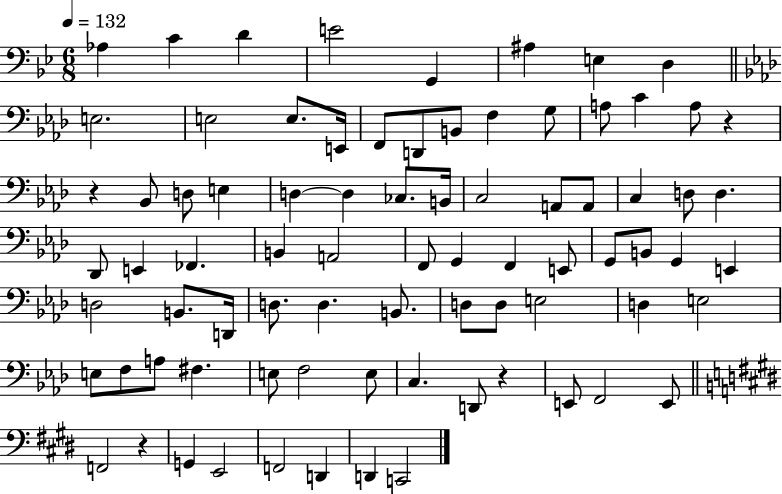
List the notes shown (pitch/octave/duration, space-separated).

Ab3/q C4/q D4/q E4/h G2/q A#3/q E3/q D3/q E3/h. E3/h E3/e. E2/s F2/e D2/e B2/e F3/q G3/e A3/e C4/q A3/e R/q R/q Bb2/e D3/e E3/q D3/q D3/q Cb3/e. B2/s C3/h A2/e A2/e C3/q D3/e D3/q. Db2/e E2/q Fb2/q. B2/q A2/h F2/e G2/q F2/q E2/e G2/e B2/e G2/q E2/q D3/h B2/e. D2/s D3/e. D3/q. B2/e. D3/e D3/e E3/h D3/q E3/h E3/e F3/e A3/e F#3/q. E3/e F3/h E3/e C3/q. D2/e R/q E2/e F2/h E2/e F2/h R/q G2/q E2/h F2/h D2/q D2/q C2/h